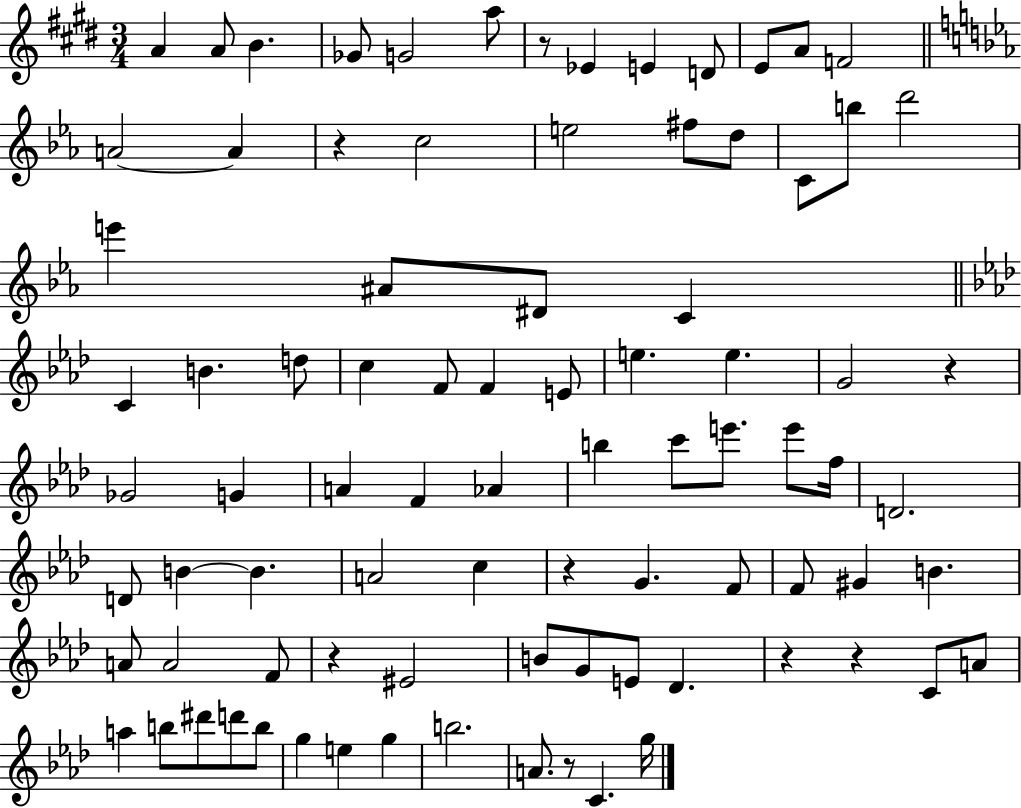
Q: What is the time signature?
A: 3/4